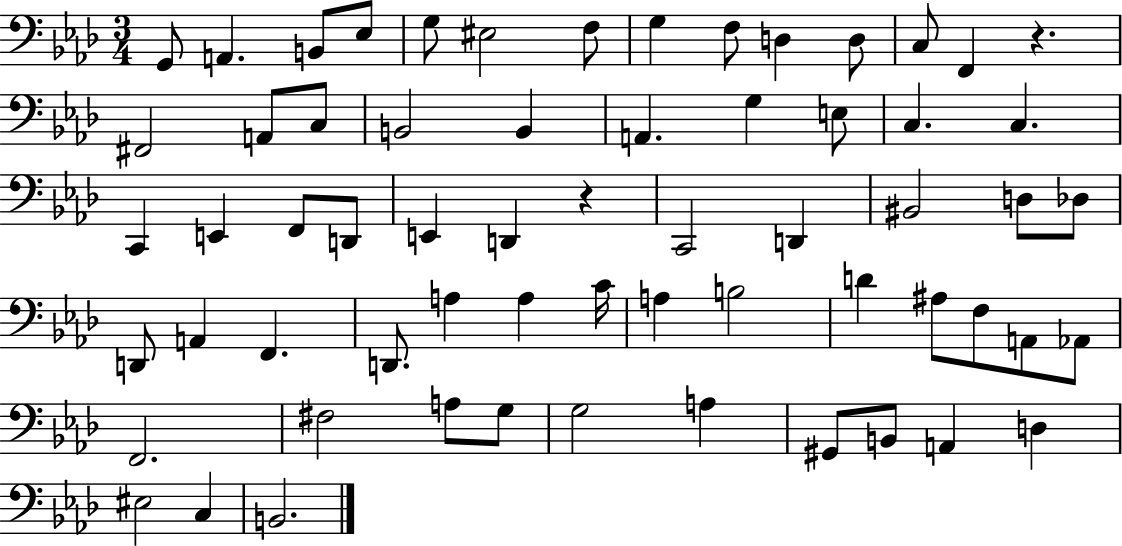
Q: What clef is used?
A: bass